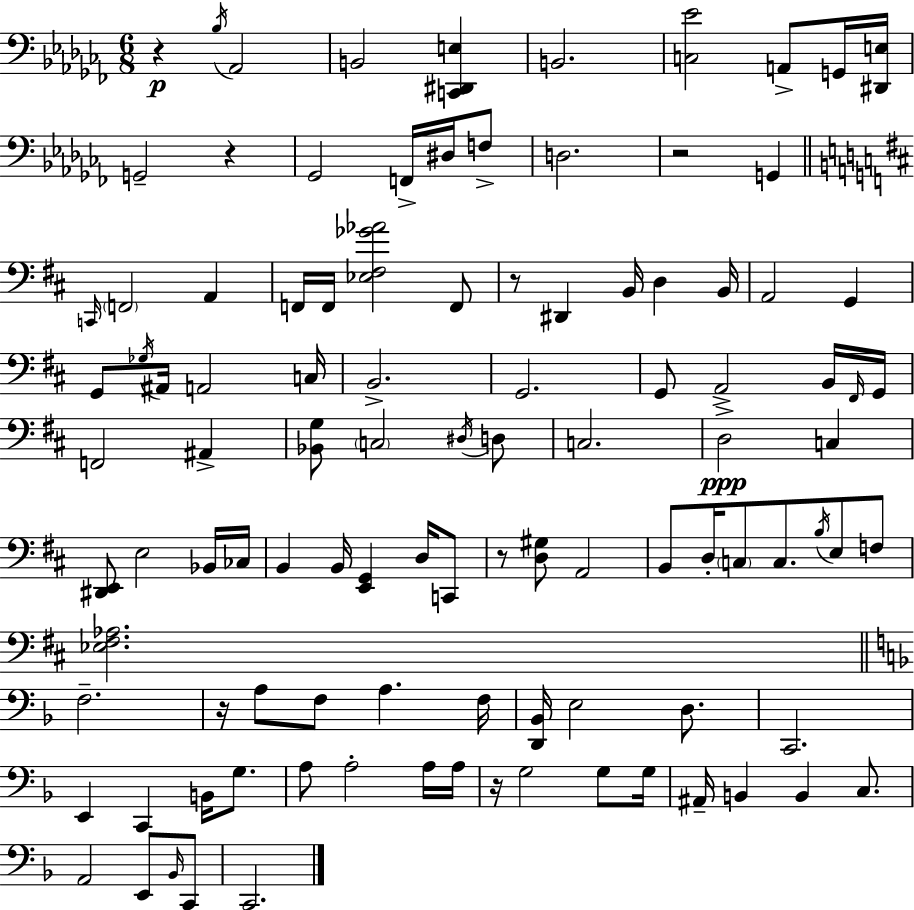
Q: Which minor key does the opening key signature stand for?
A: Ab minor